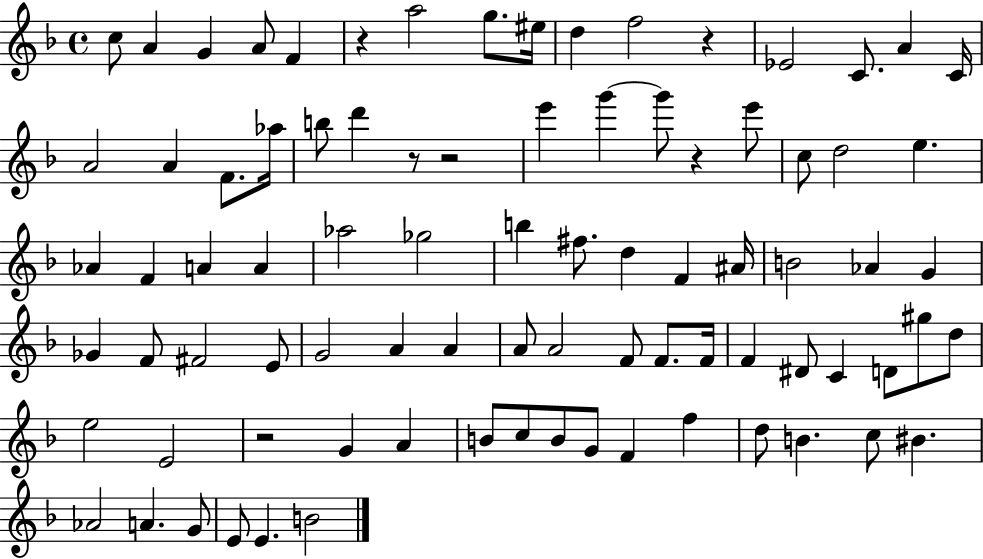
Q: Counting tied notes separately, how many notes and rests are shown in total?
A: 85